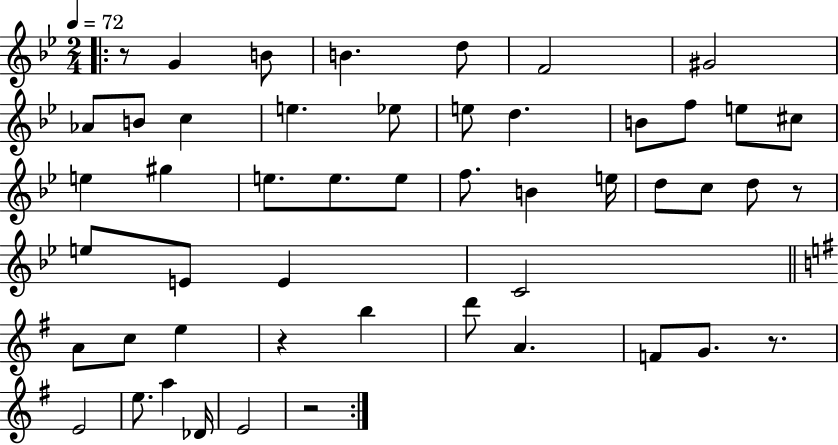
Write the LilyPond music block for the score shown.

{
  \clef treble
  \numericTimeSignature
  \time 2/4
  \key bes \major
  \tempo 4 = 72
  \repeat volta 2 { \bar ".|:" r8 g'4 b'8 | b'4. d''8 | f'2 | gis'2 | \break aes'8 b'8 c''4 | e''4. ees''8 | e''8 d''4. | b'8 f''8 e''8 cis''8 | \break e''4 gis''4 | e''8. e''8. e''8 | f''8. b'4 e''16 | d''8 c''8 d''8 r8 | \break e''8 e'8 e'4 | c'2 | \bar "||" \break \key e \minor a'8 c''8 e''4 | r4 b''4 | d'''8 a'4. | f'8 g'8. r8. | \break e'2 | e''8. a''4 des'16 | e'2 | r2 | \break }
}